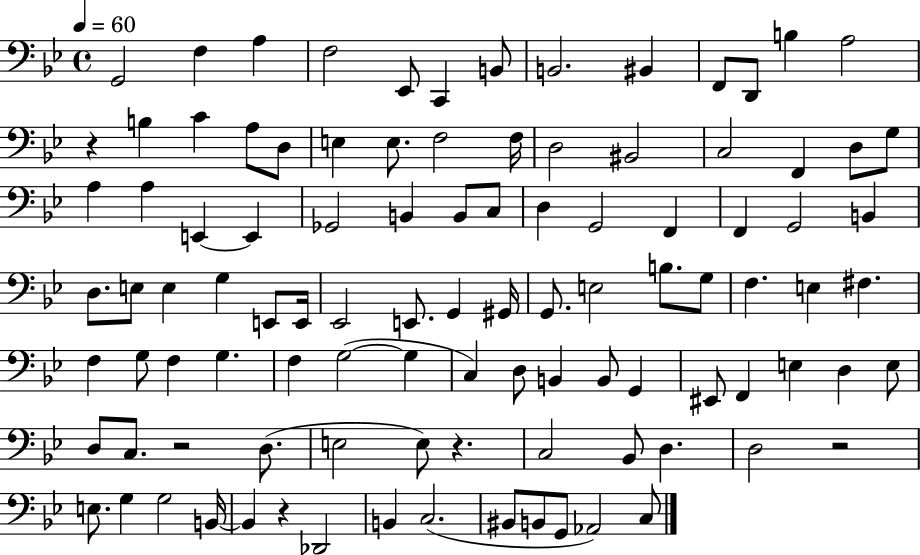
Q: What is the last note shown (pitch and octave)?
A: C3